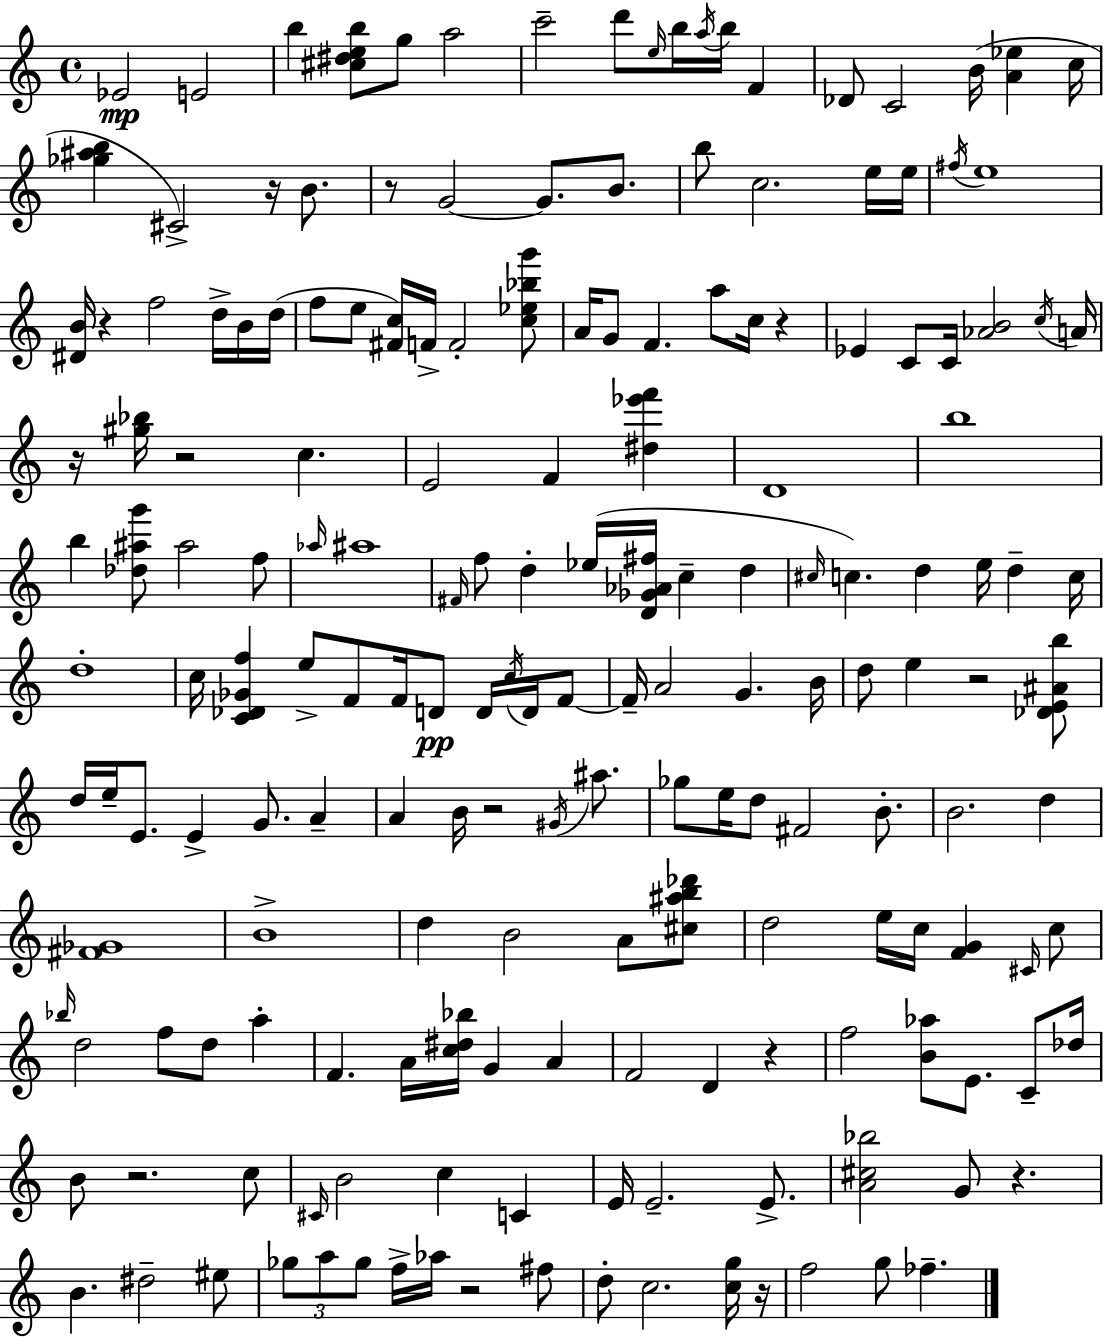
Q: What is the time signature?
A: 4/4